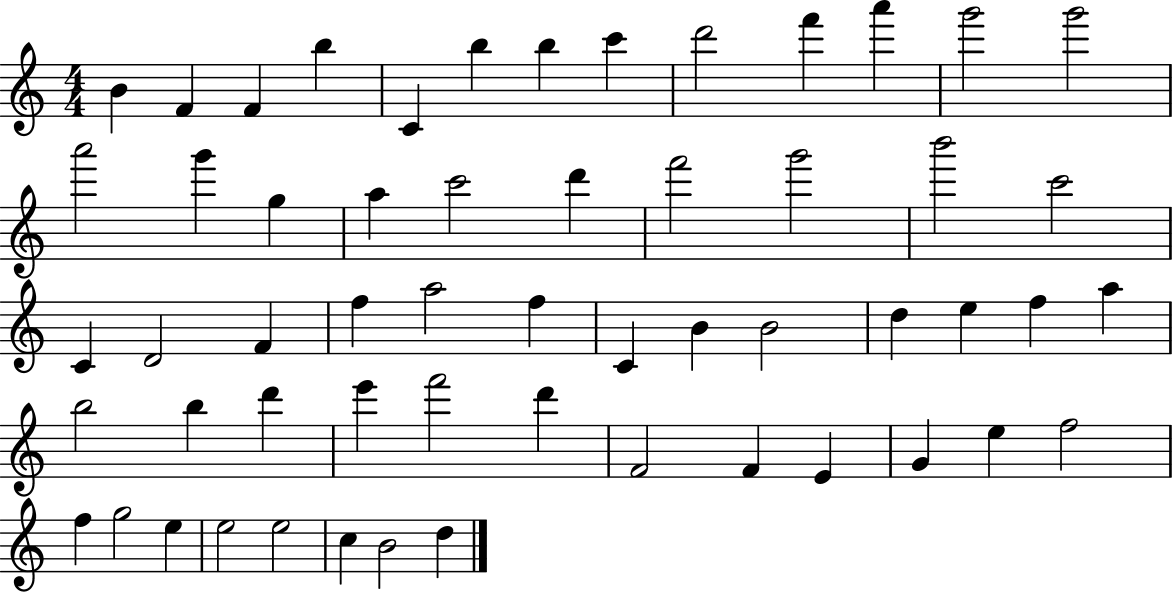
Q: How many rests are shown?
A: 0